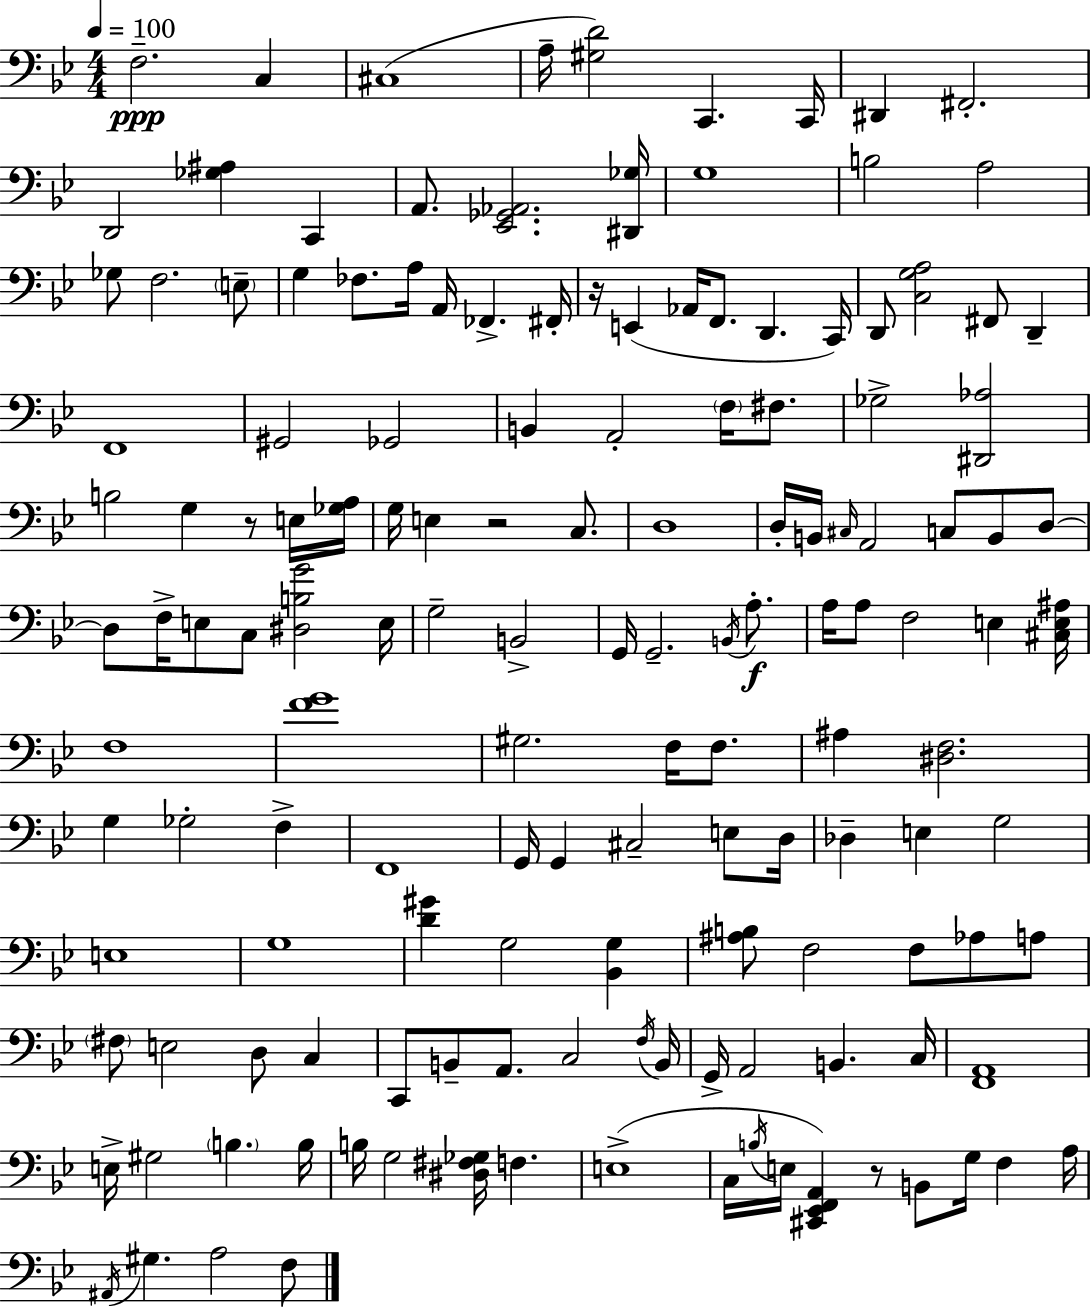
X:1
T:
M:4/4
L:1/8
Q:1/4=100
K:Bb clef=bass
!ppp!!tenuto!F,6 C,2 | (^C,8 | !tenuto!A,/2 [^G,D]4) C,,3 C,,/2 | ^D,,2 .^F,,6 |
D,,4 [_G,^A,]2 C,,2 | A,,3/2 [E,,_G,,_A,,]6 [^D,,_G,]/2 | G,8 | =B,4 A,4 |
_G, F,6 !tenuto!=E, | G,2 _F,3/2 A,/2 A,,/2 !accent!_F,,3 .^F,,/2 | z/2 (=E,,2 _A,,/2 F,,3/2 D,,3 C,,/2) | D,, [C,G,A,]4 ^F,, !tenuto!D,,2 |
F,,8 | ^G,,4 _G,,4 | =B,,2 .A,,4 F,/2 ^F,3/2 | !accent!_G,4 [^D,,_A,]4 |
=B,4 G,2 z =E,/2 [_G,A,]/2 | G,/2 =E,2 z4 C,3/2 | D,8 | .D,/2 =B,,/2 {^C,/2} A,,4 =C, =B,, D,- |
D, !accent!F,/2 =E, C, [^D,=B,G]4 =E,/2 | !tenuto!G,4 !accent!=B,,4 | G,,/2 !tenuto!G,,6 {/=B,,/2} !f!.A,3/2 | A,/2 A, F,4 =E,2 [^C,=E,^A,]/2 |
F,8 | [FG]8 | ^G,6 F,/2 F,3/2 | ^A,2 [^D,F,]6 |
G,2 ._G,4 !accent!F,2 | F,,8 | G,,/2 G,,2 !tenuto!^C,4 =E, D,/2 | !tenuto!_D,2 =E,2 G,4 |
=E,8 | G,8 | [D^G]2 =G,4 [B,,=G,]2 | [^A,=B,] F,4 F, _A, =A, |
^F, =E,4 D, C,2 | C,, !tenuto!=B,, A,,3/2 C,4 {/F,/2} =B,,/2 | !accent!G,,/2 A,,4 =B,,3 C,/2 | [F,,A,,]8 |
!accent!=E,/2 ^G,4 =B,3 =B,/2 | =B,/2 G,4 [^D,^F,_G,]/2 =F,3 | (!accent!=E,8 | C,/2 {/=B,/2} =E,/2 [^C,,_E,,F,,A,,]2) z =B,, G,/2 F,2 A,/2 |
{/^A,,/2} ^G,3 =A,4 F, |]